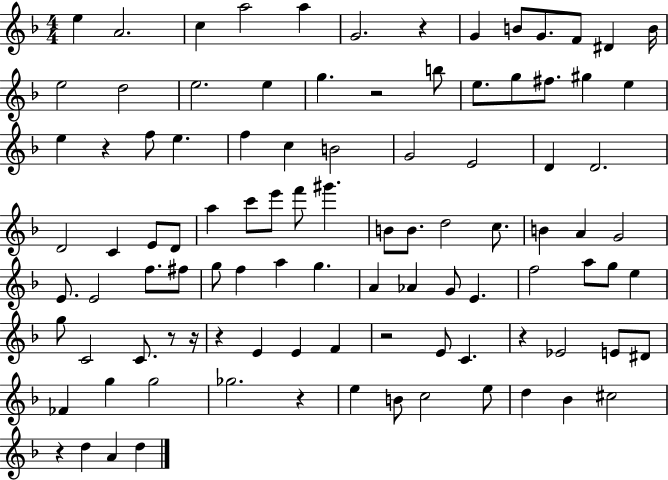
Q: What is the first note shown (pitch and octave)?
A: E5